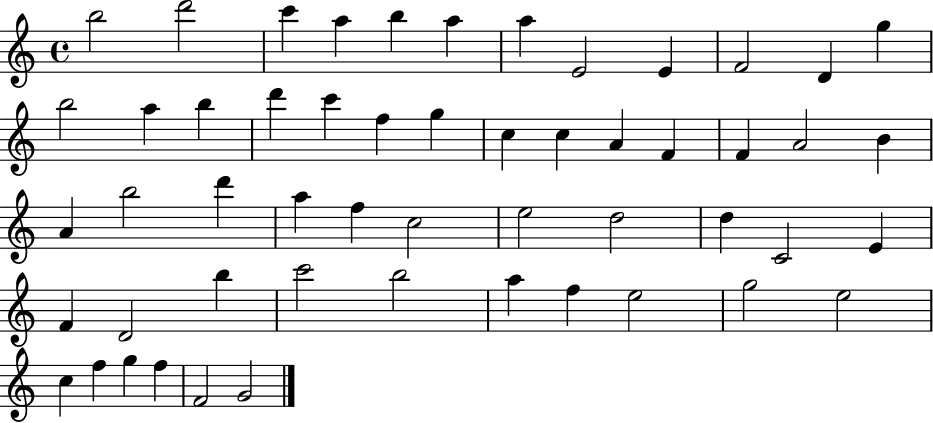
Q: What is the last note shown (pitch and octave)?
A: G4